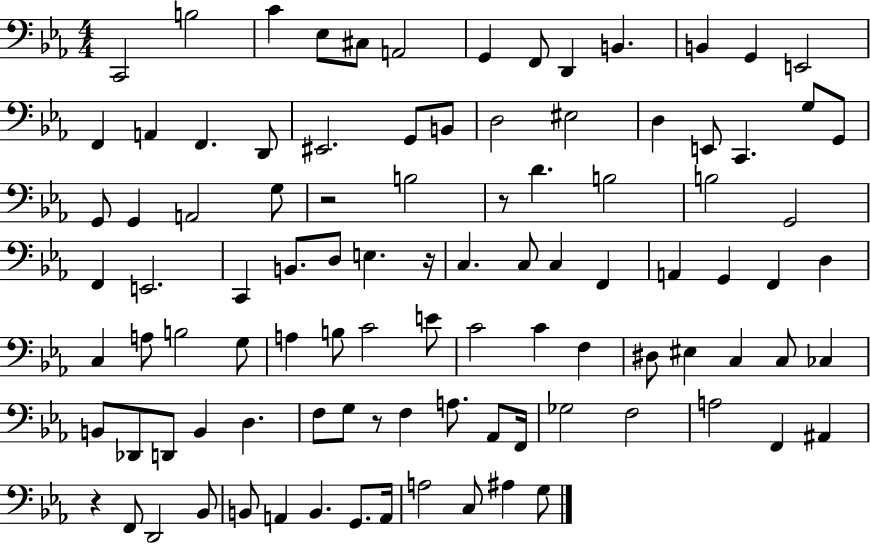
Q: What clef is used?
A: bass